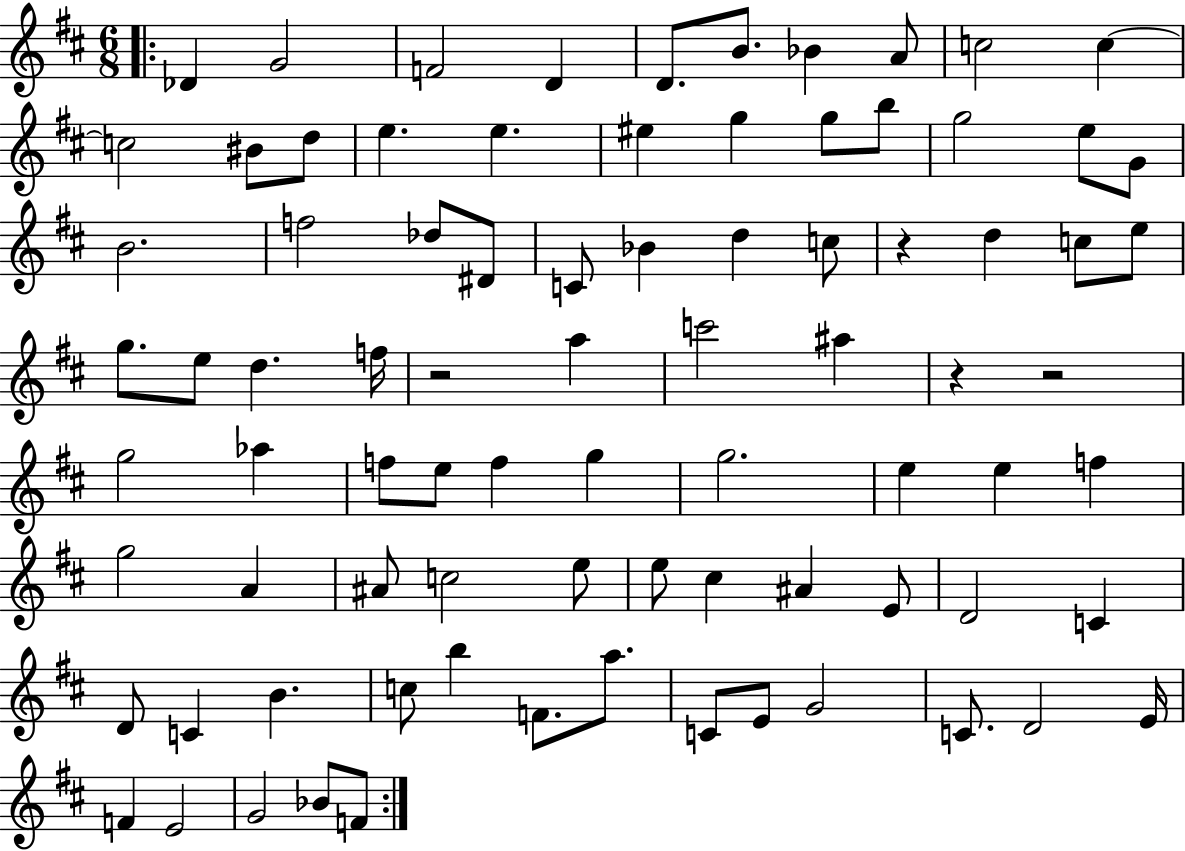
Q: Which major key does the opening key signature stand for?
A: D major